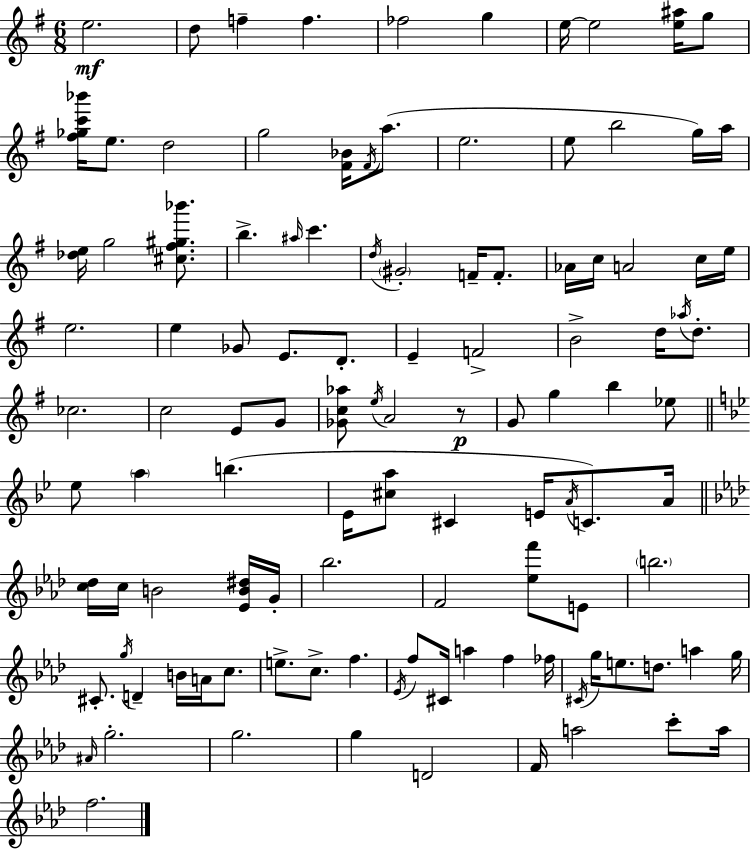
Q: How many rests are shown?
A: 1